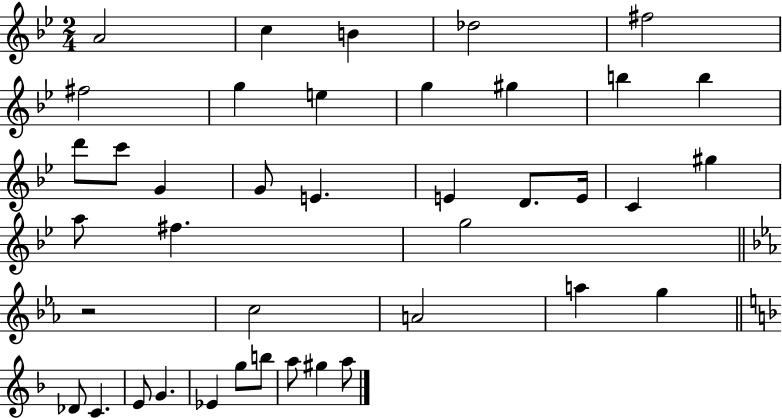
A4/h C5/q B4/q Db5/h F#5/h F#5/h G5/q E5/q G5/q G#5/q B5/q B5/q D6/e C6/e G4/q G4/e E4/q. E4/q D4/e. E4/s C4/q G#5/q A5/e F#5/q. G5/h R/h C5/h A4/h A5/q G5/q Db4/e C4/q. E4/e G4/q. Eb4/q G5/e B5/e A5/e G#5/q A5/e